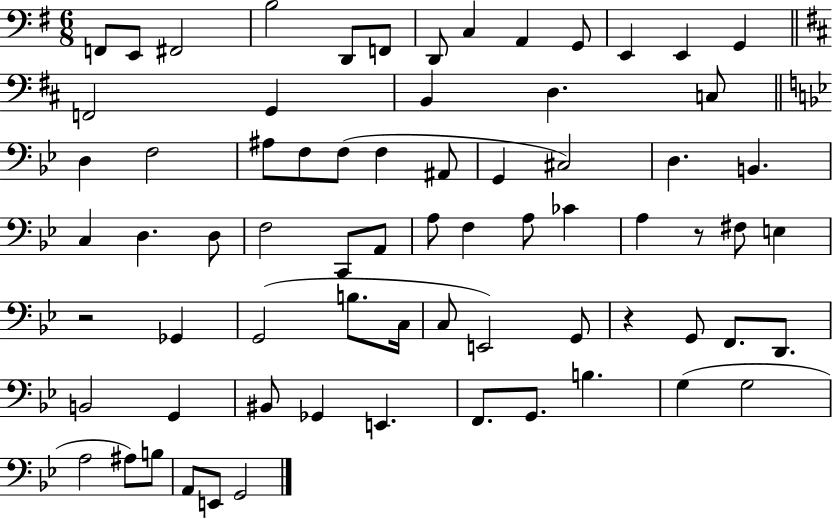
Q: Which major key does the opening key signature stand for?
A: G major